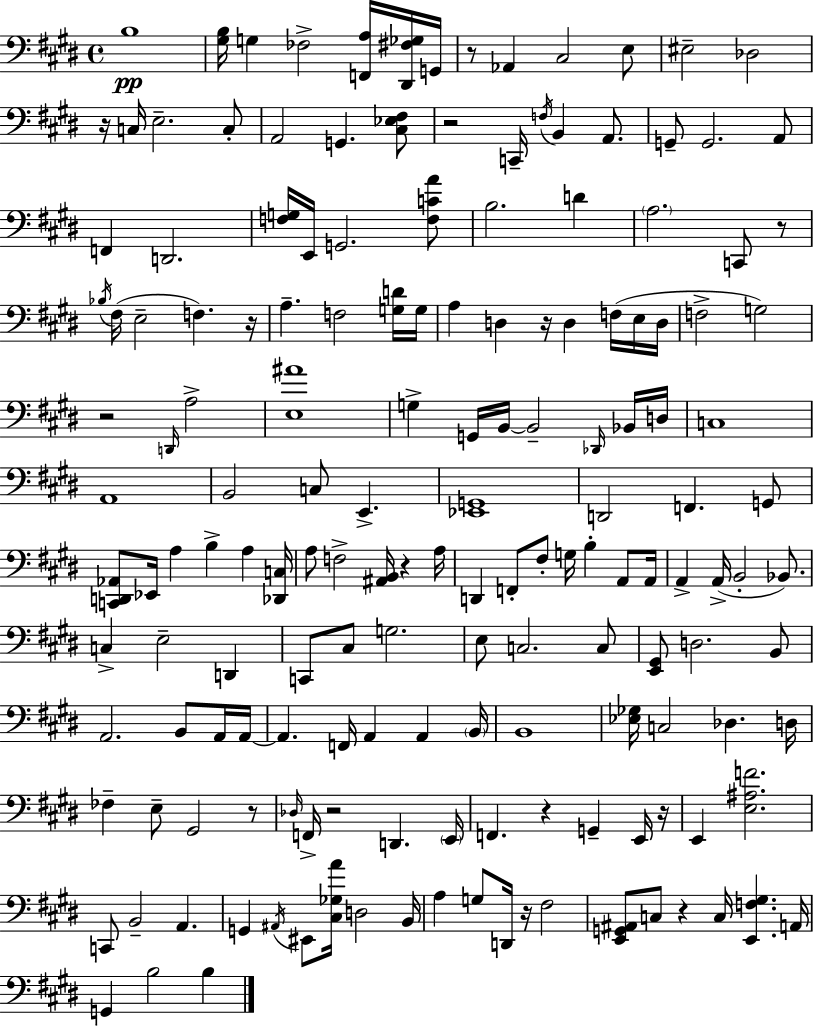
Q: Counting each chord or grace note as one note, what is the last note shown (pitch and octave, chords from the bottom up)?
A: B3